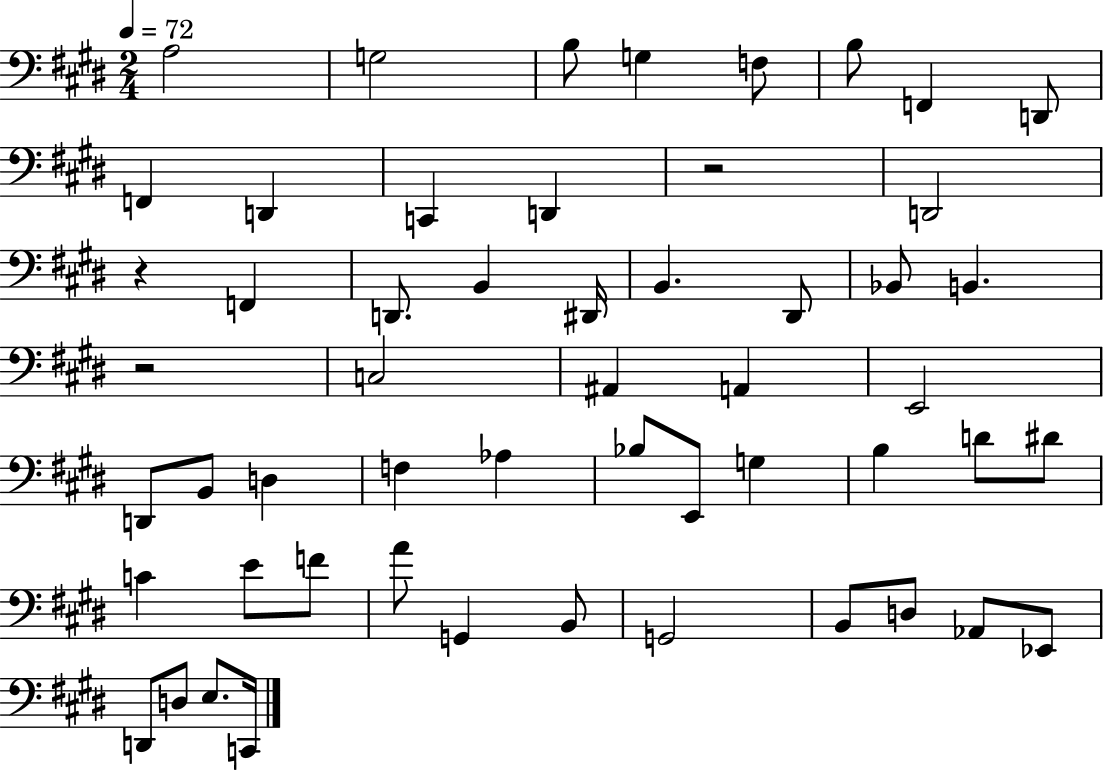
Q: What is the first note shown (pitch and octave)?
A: A3